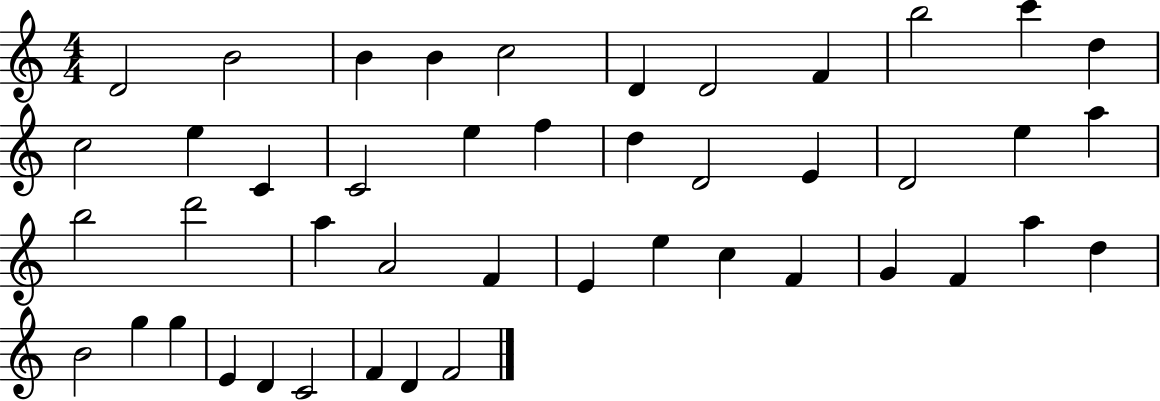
{
  \clef treble
  \numericTimeSignature
  \time 4/4
  \key c \major
  d'2 b'2 | b'4 b'4 c''2 | d'4 d'2 f'4 | b''2 c'''4 d''4 | \break c''2 e''4 c'4 | c'2 e''4 f''4 | d''4 d'2 e'4 | d'2 e''4 a''4 | \break b''2 d'''2 | a''4 a'2 f'4 | e'4 e''4 c''4 f'4 | g'4 f'4 a''4 d''4 | \break b'2 g''4 g''4 | e'4 d'4 c'2 | f'4 d'4 f'2 | \bar "|."
}